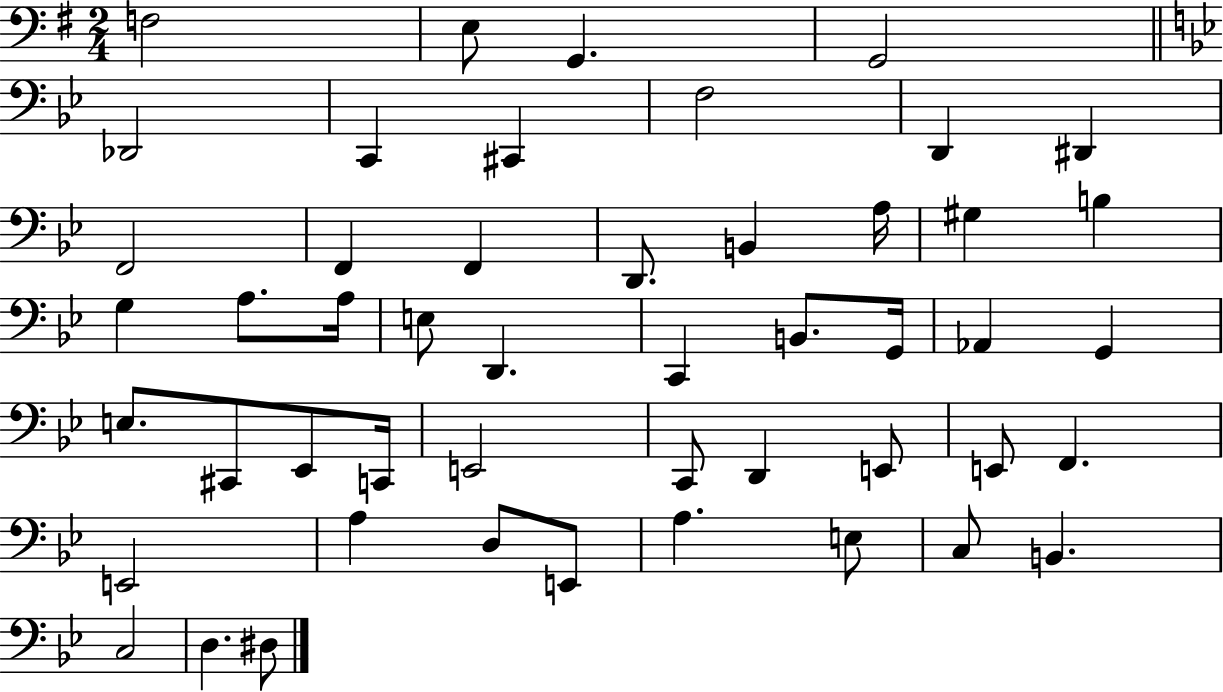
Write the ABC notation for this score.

X:1
T:
M:2/4
L:1/8
K:G clef=bass
=F,4 | E, G,,3 | G,,4 ||
K:Bb clef=bass
_D,,4 | C,,2 ^C,,2 | F,4 | D,,2 ^D,,2 |
F,,4 | F,,2 F,,2 | D,,3/2 =B,,2 A,/2 | ^G,2 =B,2 |
G,2 A,3/2 A,/2 | =E, D,,3 | C,,2 =B,,3/2 G,,/2 | _A,,2 G,,2 |
=E,3/2 ^C,, _E,, =C,,/2 | =E,,4 | C,, D,,2 =E,, | =E,, F,,3 |
=E,,4 | A,2 D, =E,, | A,3 =E, | C, =B,,3 |
C,4 | D,3 ^D, |]